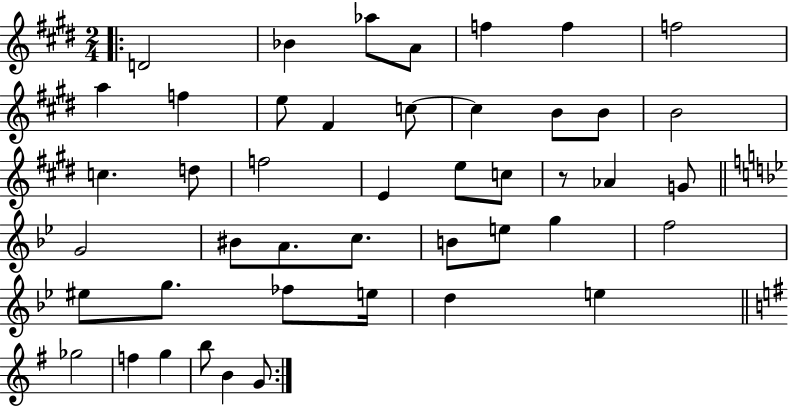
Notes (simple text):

D4/h Bb4/q Ab5/e A4/e F5/q F5/q F5/h A5/q F5/q E5/e F#4/q C5/e C5/q B4/e B4/e B4/h C5/q. D5/e F5/h E4/q E5/e C5/e R/e Ab4/q G4/e G4/h B#4/e A4/e. C5/e. B4/e E5/e G5/q F5/h E#5/e G5/e. Fb5/e E5/s D5/q E5/q Gb5/h F5/q G5/q B5/e B4/q G4/e